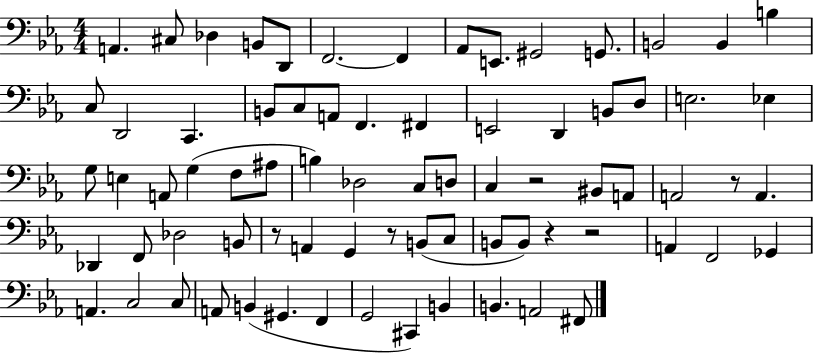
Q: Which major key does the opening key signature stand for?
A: Eb major